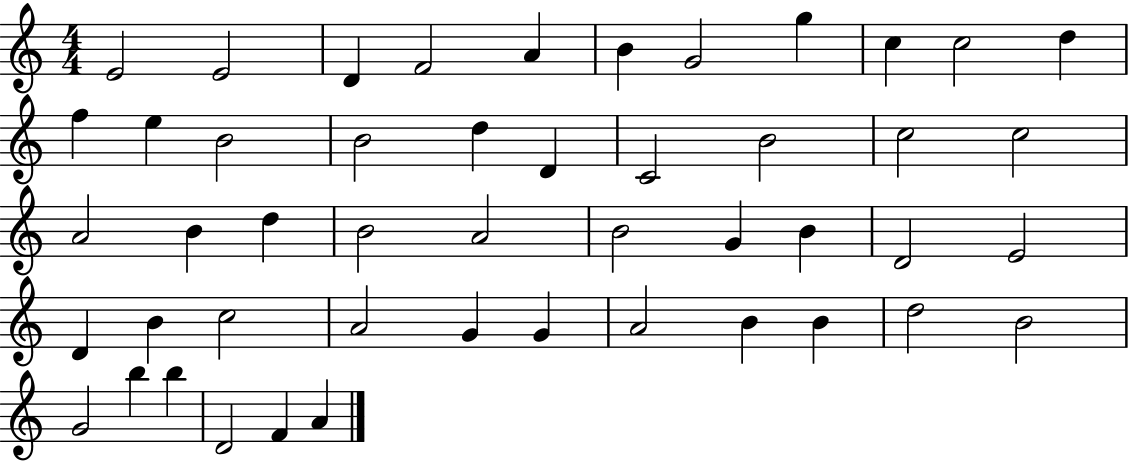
X:1
T:
M:4/4
L:1/8
K:C
E4 E4 | D2 F4 A2 | B2 G4 g2 | c2 c4 d2 |
f2 e2 B4 | B4 d2 D2 | C4 B4 | c4 c4 |
A4 B2 d2 | B4 A4 | B4 G2 B2 | D4 E4 |
D2 B2 c4 | A4 G2 G2 | A4 B2 B2 | d4 B4 |
G4 b2 b2 | D4 F2 A2 |]